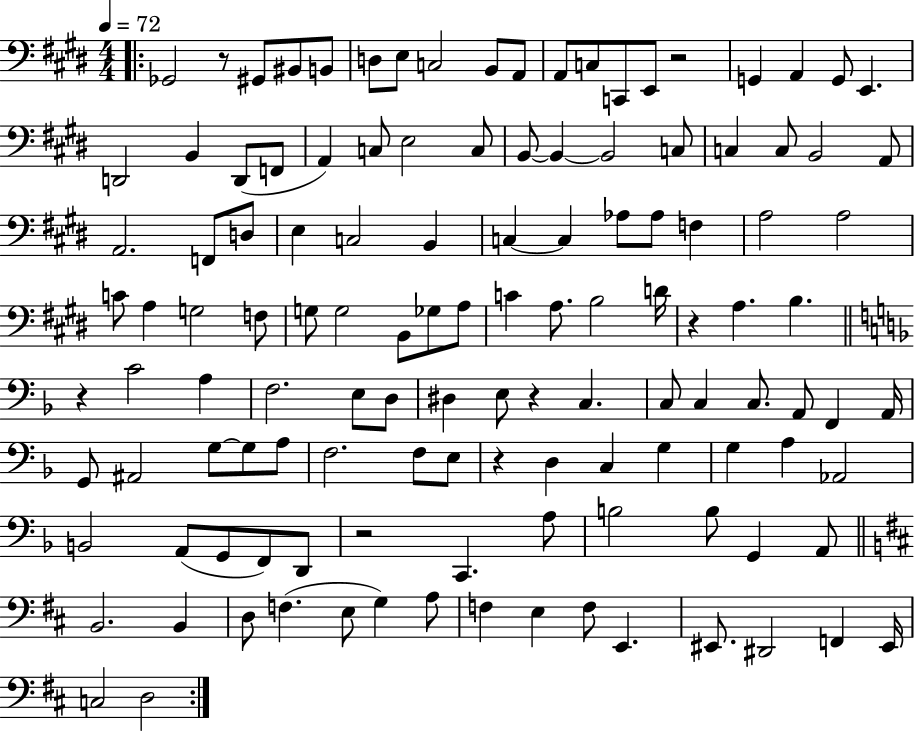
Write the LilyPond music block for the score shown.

{
  \clef bass
  \numericTimeSignature
  \time 4/4
  \key e \major
  \tempo 4 = 72
  \repeat volta 2 { \bar ".|:" ges,2 r8 gis,8 bis,8 b,8 | d8 e8 c2 b,8 a,8 | a,8 c8 c,8 e,8 r2 | g,4 a,4 g,8 e,4. | \break d,2 b,4 d,8( f,8 | a,4) c8 e2 c8 | b,8~ b,4~ b,2 c8 | c4 c8 b,2 a,8 | \break a,2. f,8 d8 | e4 c2 b,4 | c4~ c4 aes8 aes8 f4 | a2 a2 | \break c'8 a4 g2 f8 | g8 g2 b,8 ges8 a8 | c'4 a8. b2 d'16 | r4 a4. b4. | \break \bar "||" \break \key f \major r4 c'2 a4 | f2. e8 d8 | dis4 e8 r4 c4. | c8 c4 c8. a,8 f,4 a,16 | \break g,8 ais,2 g8~ g8 a8 | f2. f8 e8 | r4 d4 c4 g4 | g4 a4 aes,2 | \break b,2 a,8( g,8 f,8) d,8 | r2 c,4. a8 | b2 b8 g,4 a,8 | \bar "||" \break \key b \minor b,2. b,4 | d8 f4.( e8 g4) a8 | f4 e4 f8 e,4. | eis,8. dis,2 f,4 eis,16 | \break c2 d2 | }
}